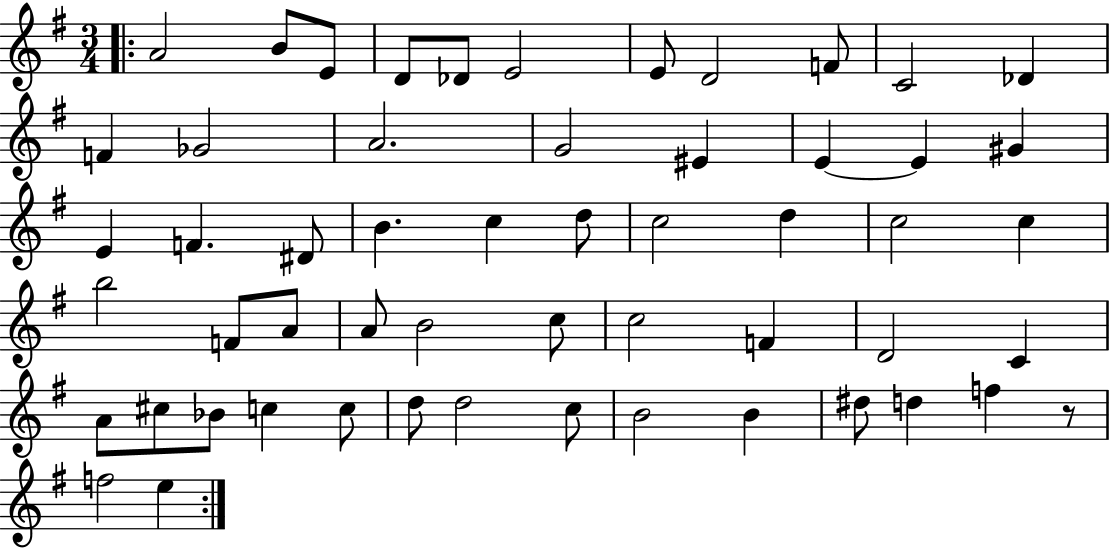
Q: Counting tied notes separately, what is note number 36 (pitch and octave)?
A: C5